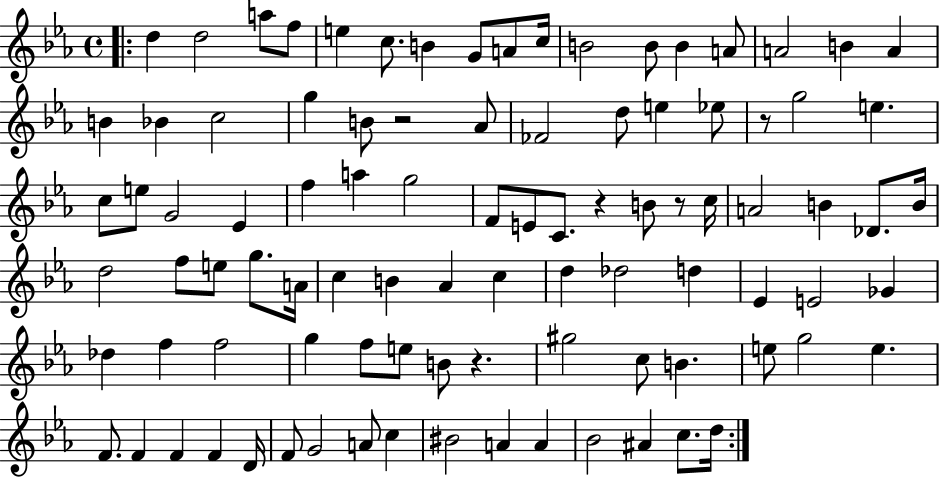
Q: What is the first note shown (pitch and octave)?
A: D5